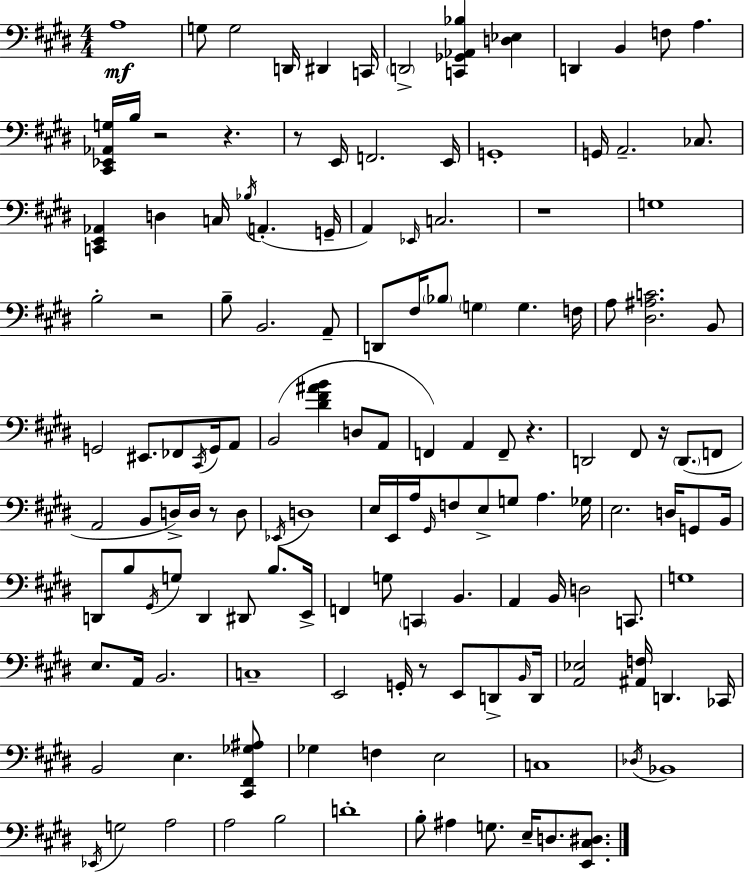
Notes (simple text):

A3/w G3/e G3/h D2/s D#2/q C2/s D2/h [C2,Gb2,Ab2,Bb3]/q [D3,Eb3]/q D2/q B2/q F3/e A3/q. [C#2,Eb2,Ab2,G3]/s B3/s R/h R/q. R/e E2/s F2/h. E2/s G2/w G2/s A2/h. Cb3/e. [C2,E2,Ab2]/q D3/q C3/s {Bb3/s} A2/q. G2/s A2/q {Eb2/s} C3/h. R/w G3/w B3/h R/h B3/e B2/h. A2/e D2/e F#3/s Bb3/e G3/q G3/q. F3/s A3/e [D#3,A#3,C4]/h. B2/e G2/h E#2/e. Fb2/e {C#2/s} G2/s A2/e B2/h [D#4,F#4,A#4,B4]/q D3/e A2/e F2/q A2/q F2/e R/q. D2/h F#2/e R/s D2/e. F2/e A2/h B2/e D3/s D3/s R/e D3/e {Eb2/s} D3/w E3/s E2/s A3/s {G#2/s} F3/e E3/e G3/e A3/q. Gb3/s E3/h. D3/s G2/e B2/s D2/e B3/e {G#2/s} G3/e D2/q D#2/e B3/e. E2/s F2/q G3/e C2/q B2/q. A2/q B2/s D3/h C2/e. G3/w E3/e. A2/s B2/h. C3/w E2/h G2/s R/e E2/e D2/e {B2/s} D2/s [A2,Eb3]/h [A#2,F3]/s D2/q. Cb2/s B2/h E3/q. [C#2,F#2,Gb3,A#3]/e Gb3/q F3/q E3/h C3/w {Db3/s} Bb2/w {Eb2/s} G3/h A3/h A3/h B3/h D4/w B3/e A#3/q G3/e. E3/s D3/e. [E2,C#3,D#3]/e.